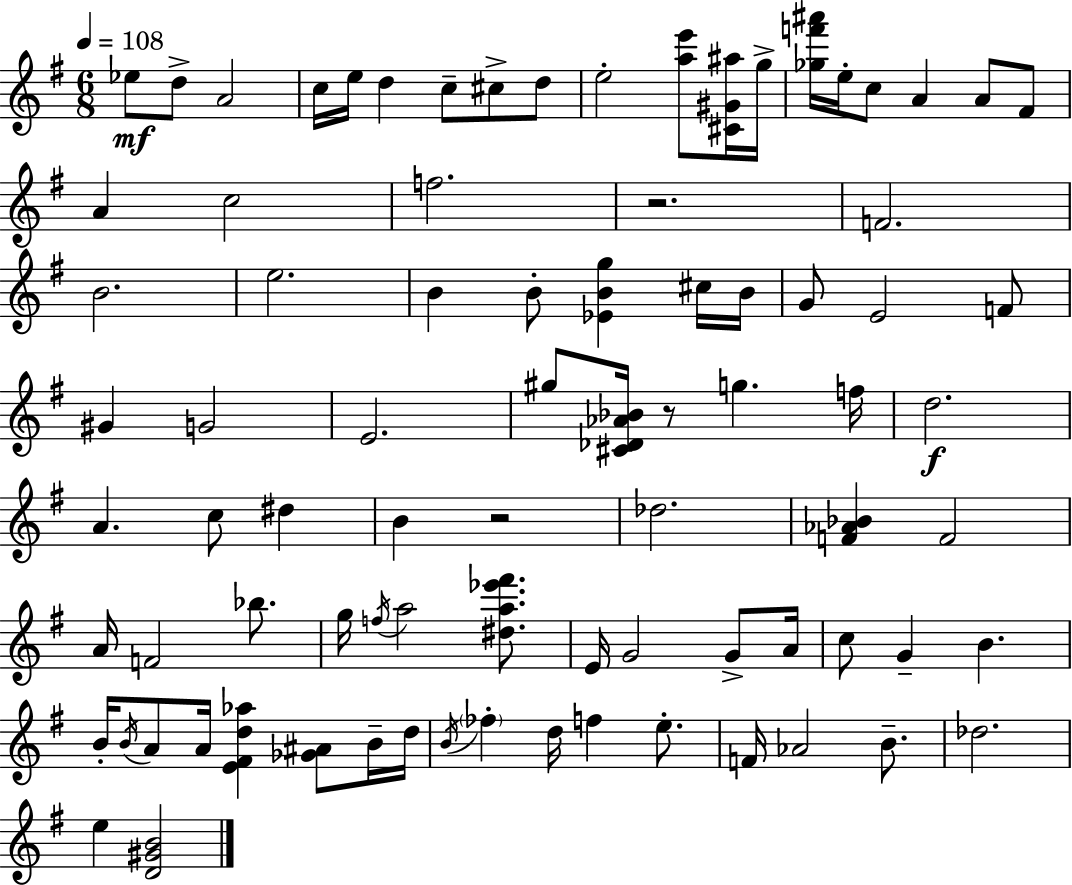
Eb5/e D5/e A4/h C5/s E5/s D5/q C5/e C#5/e D5/e E5/h [A5,E6]/e [C#4,G#4,A#5]/s G5/s [Gb5,F6,A#6]/s E5/s C5/e A4/q A4/e F#4/e A4/q C5/h F5/h. R/h. F4/h. B4/h. E5/h. B4/q B4/e [Eb4,B4,G5]/q C#5/s B4/s G4/e E4/h F4/e G#4/q G4/h E4/h. G#5/e [C#4,Db4,Ab4,Bb4]/s R/e G5/q. F5/s D5/h. A4/q. C5/e D#5/q B4/q R/h Db5/h. [F4,Ab4,Bb4]/q F4/h A4/s F4/h Bb5/e. G5/s {F5/s} A5/h [D#5,A5,Eb6,F#6]/e. E4/s G4/h G4/e A4/s C5/e G4/q B4/q. B4/s {B4/s} A4/e A4/s [E4,F#4,D5,Ab5]/q [Gb4,A#4]/e B4/s D5/s {B4/s} Fb5/q D5/s F5/q E5/e. F4/s Ab4/h B4/e. Db5/h. E5/q [D4,G#4,B4]/h